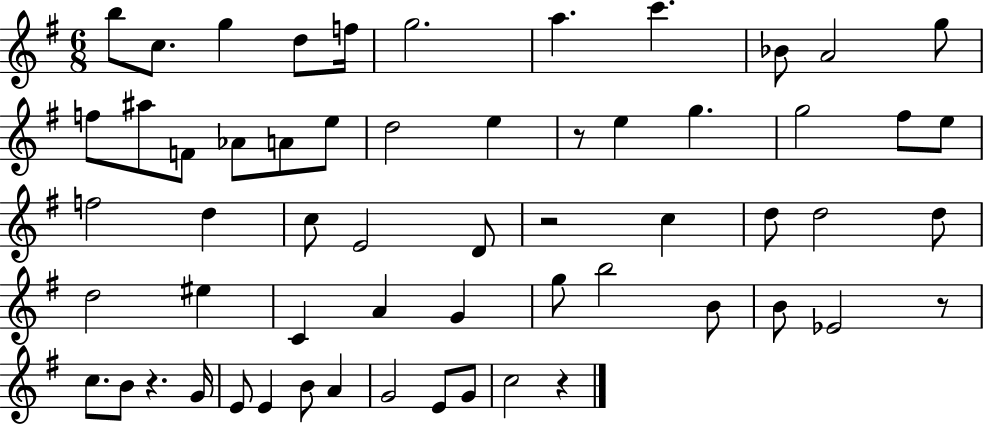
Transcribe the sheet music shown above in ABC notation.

X:1
T:
M:6/8
L:1/8
K:G
b c3/2 g2 d =f/2 | g6 | a3 c'3 | _B A4 g |
=f ^a =F _A =A e | d4 e2 | z e2 g3 | g4 f e |
=f4 d2 | c E4 D | z4 c2 | d d4 d |
d4 ^e2 | C2 A2 G2 | g b4 B | B _E4 z |
c3/2 B z3 G/2 | E E2 B A2 | G4 E G | c4 z2 |]